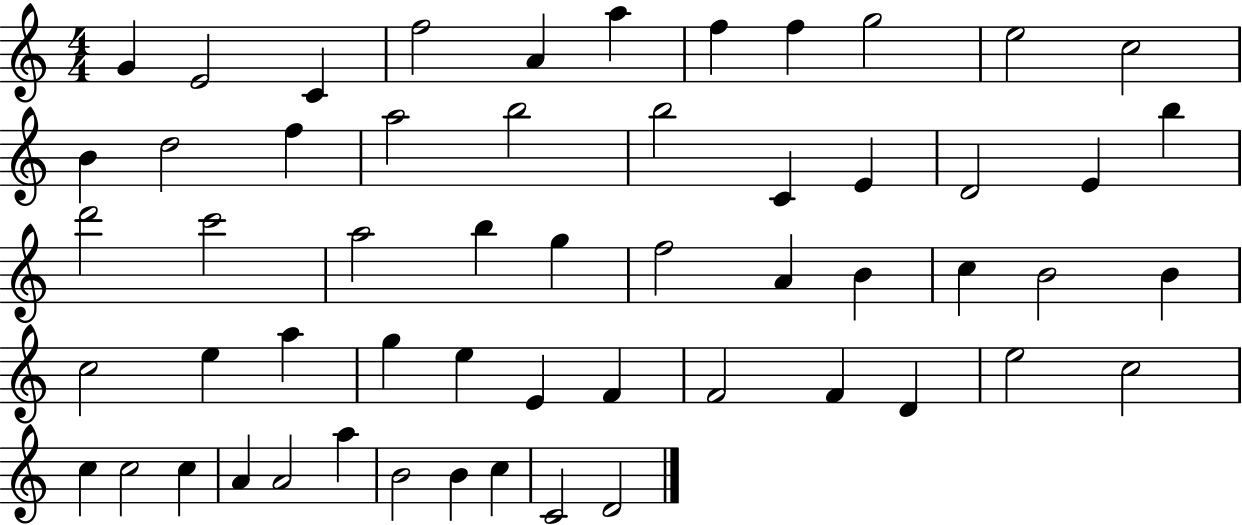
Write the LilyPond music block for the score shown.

{
  \clef treble
  \numericTimeSignature
  \time 4/4
  \key c \major
  g'4 e'2 c'4 | f''2 a'4 a''4 | f''4 f''4 g''2 | e''2 c''2 | \break b'4 d''2 f''4 | a''2 b''2 | b''2 c'4 e'4 | d'2 e'4 b''4 | \break d'''2 c'''2 | a''2 b''4 g''4 | f''2 a'4 b'4 | c''4 b'2 b'4 | \break c''2 e''4 a''4 | g''4 e''4 e'4 f'4 | f'2 f'4 d'4 | e''2 c''2 | \break c''4 c''2 c''4 | a'4 a'2 a''4 | b'2 b'4 c''4 | c'2 d'2 | \break \bar "|."
}